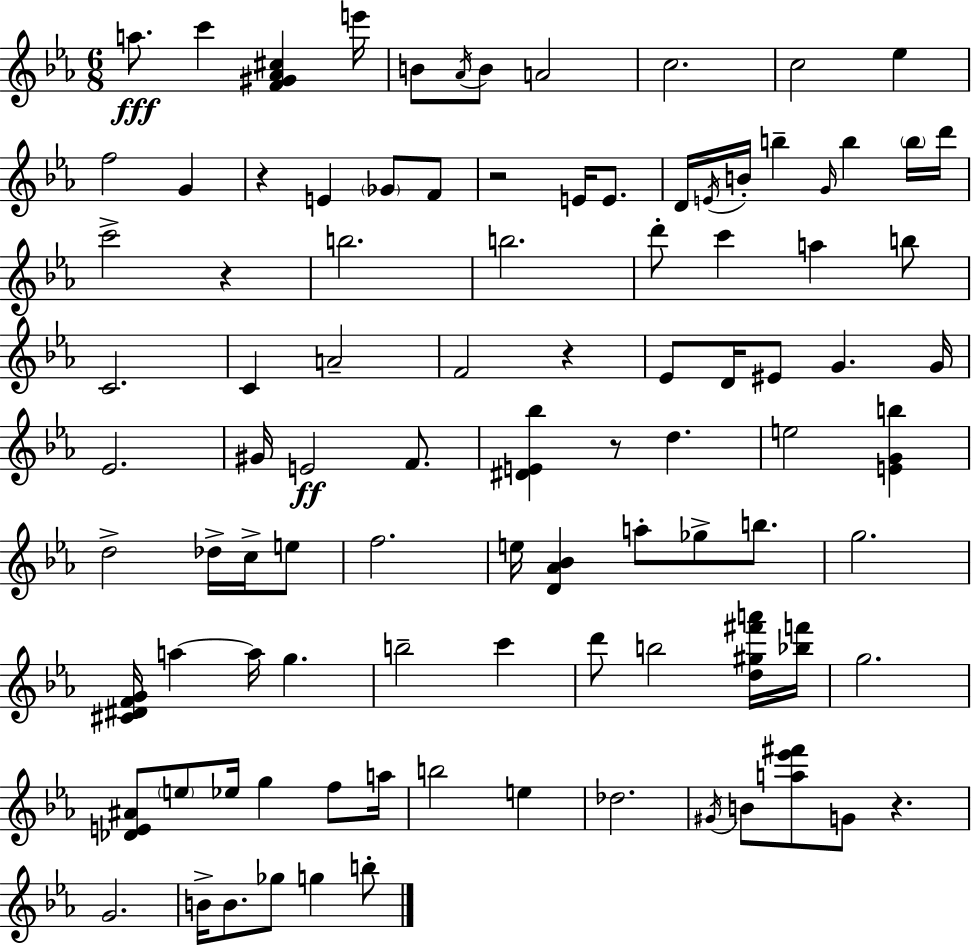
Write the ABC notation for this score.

X:1
T:
M:6/8
L:1/8
K:Eb
!fff!=a3/2 c'2 [F^G_A^c]2 =e'/2 | =B {/A/2} =B =A4 | c6 | c4 e2 |
f4 G2 | z2 =E2 _G F | z4 =E/2 =E3/2 | D/2 {/=E/2} .=B/2 !tenuto!=b2 {G/2} =b2 =b/2 d'/2 |
!accent!c'4 z2 | =b6 | =b6 | .d' c'2 =a2 =b |
C6 | C2 !tenuto!=A4 | F4 z2 | E D/2 ^E G3 G/2 |
E6 | ^G/2 !ff!=E4 F3/2 | [^D=Eb]2 z =d3 | =e4 [=EG=b]2 |
!accent!d4 !accent!_d/2 !accent!c/2 =e | f6 | =e/2 [DAB]2 .=a !accent!_g =b3/2 | g6 |
[^C^DFG]/2 =a2- =a/2 g3 | !tenuto!=b4 c'2 | d' =b4 [d^g^f'=a']/2 [_b=f']/2 | g6 |
[_D=E^A] =e _e/2 g2 f =a/2 | =b4 =e2 | _d6 | {/^G/2} =B [=ae'^f'] =G z3 |
G6 | !accent!=B/2 =B3/2 _g =g2 .=b |]